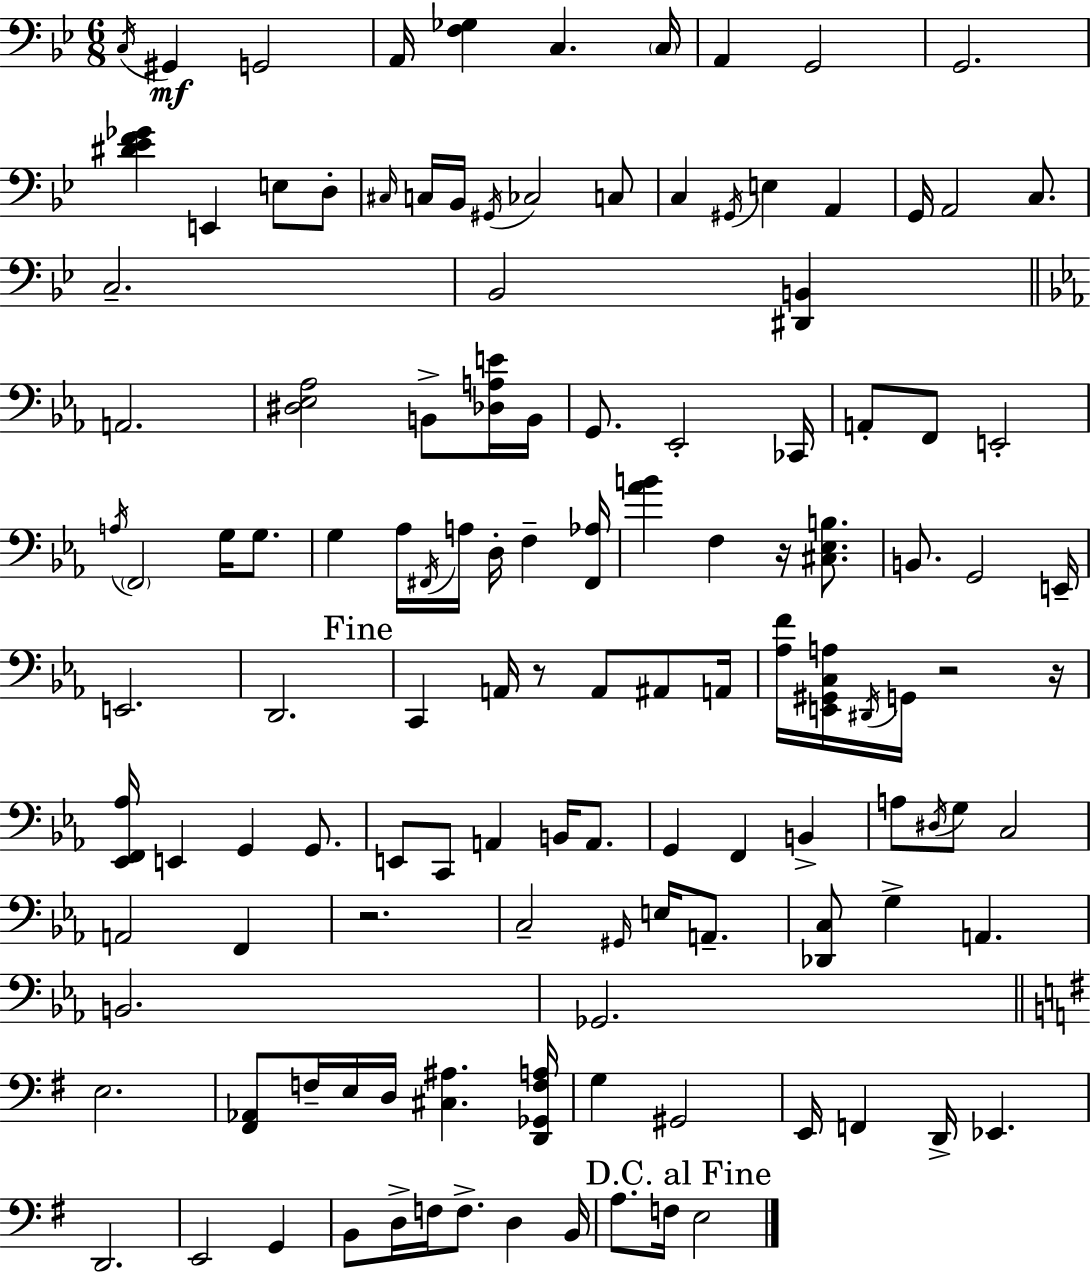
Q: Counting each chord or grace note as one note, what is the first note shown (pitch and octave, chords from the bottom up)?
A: C3